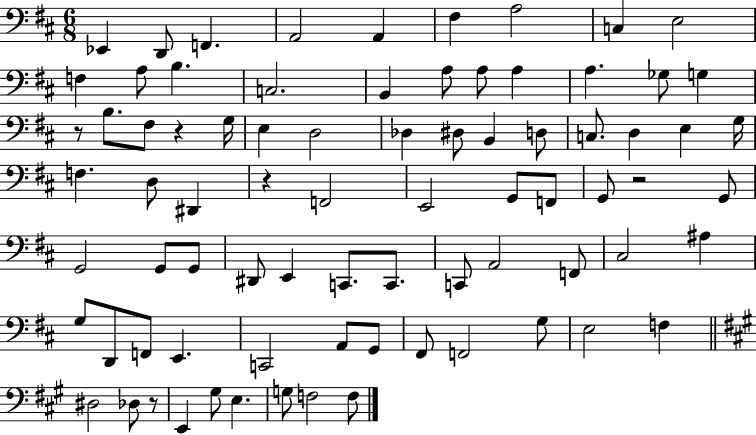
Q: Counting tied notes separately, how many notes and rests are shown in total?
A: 79